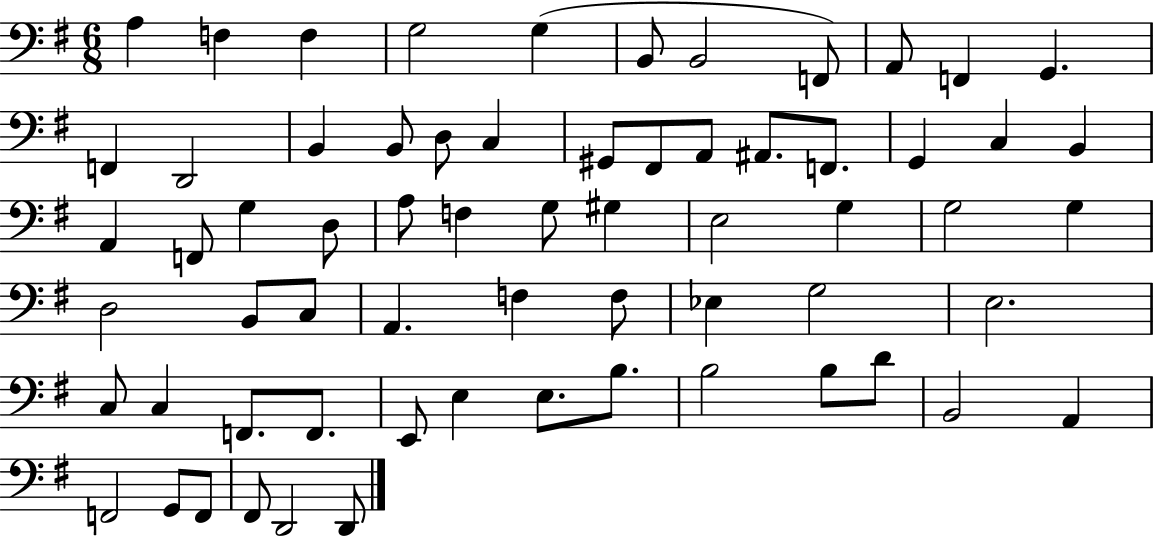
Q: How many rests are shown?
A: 0